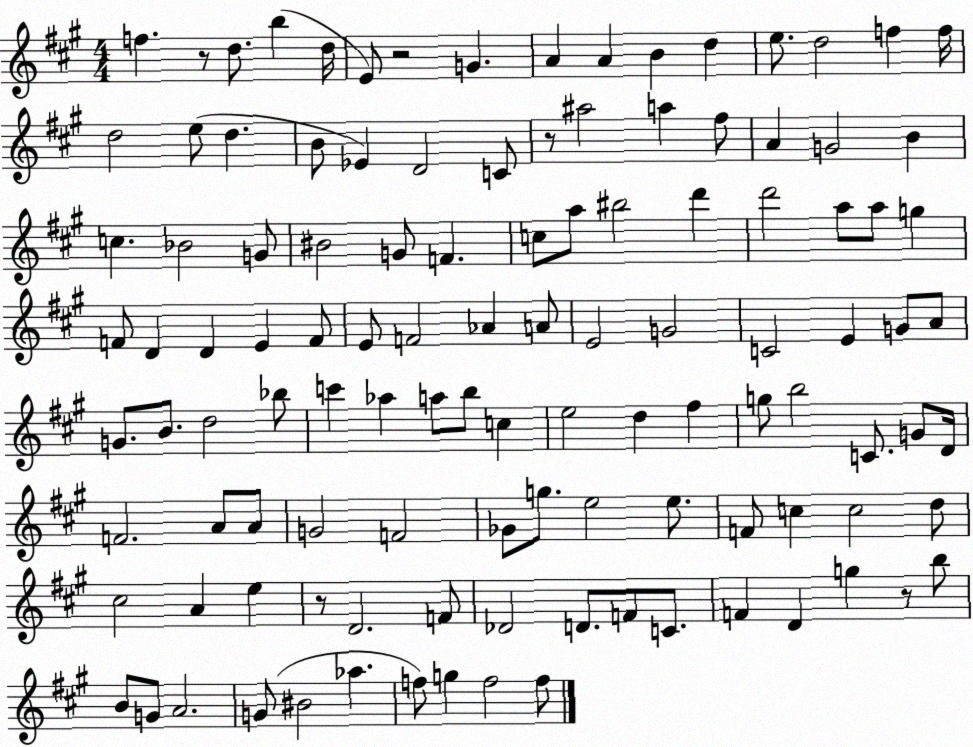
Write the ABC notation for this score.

X:1
T:
M:4/4
L:1/8
K:A
=f3 z d3/2 (b2 d/2 | E) z4 =G3 | A2 A2 B2 d2 | e3/2 d4 =f2 =f/2 |
d4 (e d3 | B _E2) D4 =C | z ^a4 =a2 f | A2 =G4 B2 |
=c3 _B4 =G | ^B4 =G =F3 | =c a ^b4 d'2 | d'4 a a =g2 |
=F D2 D2 E2 =F | E =F4 _A2 =A | E4 =G4 | =C4 E2 =G A |
=G3/2 B3/2 d4 _b | =c'2 _a2 =a b =c2 | e4 d2 f2 | =g b4 =C3/2 =G D/2 |
=F6 A A | =G4 =F4 | _G =g3/2 e4 e3/2 | =F =c2 =c4 d |
c4 A2 e2 | z D6 =F | _D4 =D3/2 =F =C3/2 | =F2 D2 =g2 z b |
B =G A6 | (=G ^B4 _a3 | =f) =g2 =f4 =f |]